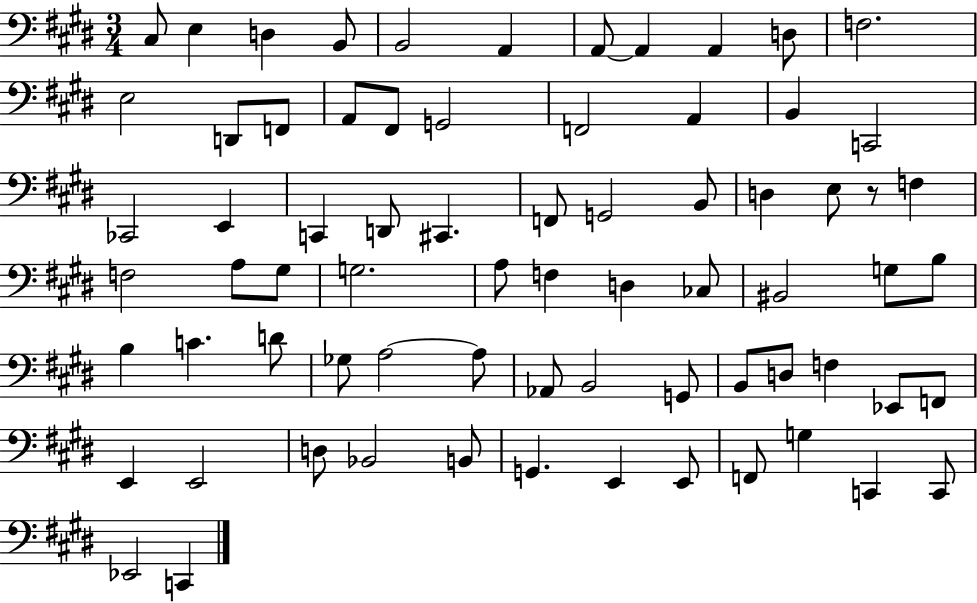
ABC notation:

X:1
T:
M:3/4
L:1/8
K:E clef=bass
C, E,2 =D,2 B,, | B,,4 A,,2 | A,,- A,,2 A,,2 =D, | =F,6 |
E,4 =D,, =F,, | A,, F,, =G,,4 | =F,,4 A,,2 | B,,2 =C,,4 |
_C,,4 E,,2 | =C,,2 =D,, ^C,,3 | =F,, =G,,4 B,, | =D,2 E, z =F,2 |
=F,4 A, G, | =G,6 | A, =F,2 =D,2 _C, | ^B,,4 =G, =B, |
B,2 =C3 =D | _G, A,4- A, | _A,, B,,4 =G,, | B,, =D, =F,2 _E,, =F,, |
E,,2 E,,4 | =D, _B,,4 =B,, | =G,,3 E,,2 E,, | =F,, =G,2 =C,,2 =C,, |
_E,,4 =C,,2 |]